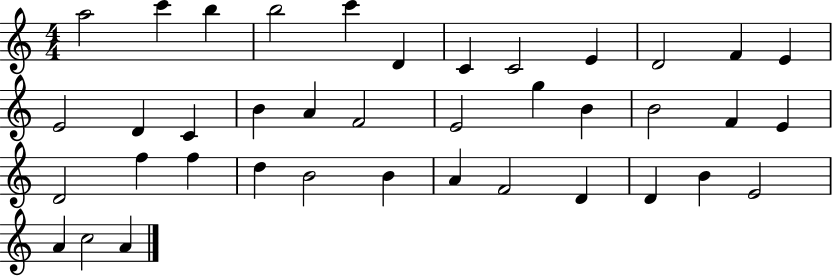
{
  \clef treble
  \numericTimeSignature
  \time 4/4
  \key c \major
  a''2 c'''4 b''4 | b''2 c'''4 d'4 | c'4 c'2 e'4 | d'2 f'4 e'4 | \break e'2 d'4 c'4 | b'4 a'4 f'2 | e'2 g''4 b'4 | b'2 f'4 e'4 | \break d'2 f''4 f''4 | d''4 b'2 b'4 | a'4 f'2 d'4 | d'4 b'4 e'2 | \break a'4 c''2 a'4 | \bar "|."
}